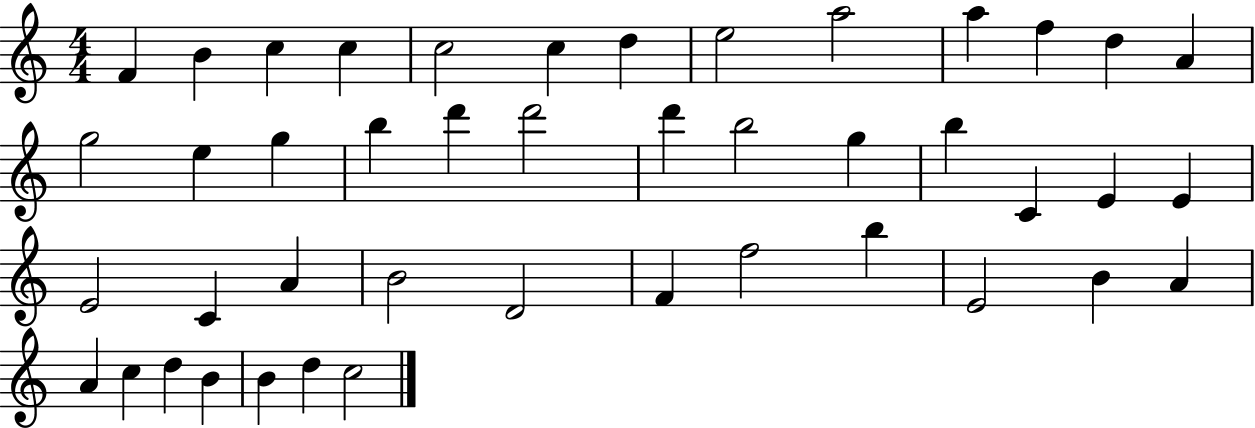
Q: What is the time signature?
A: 4/4